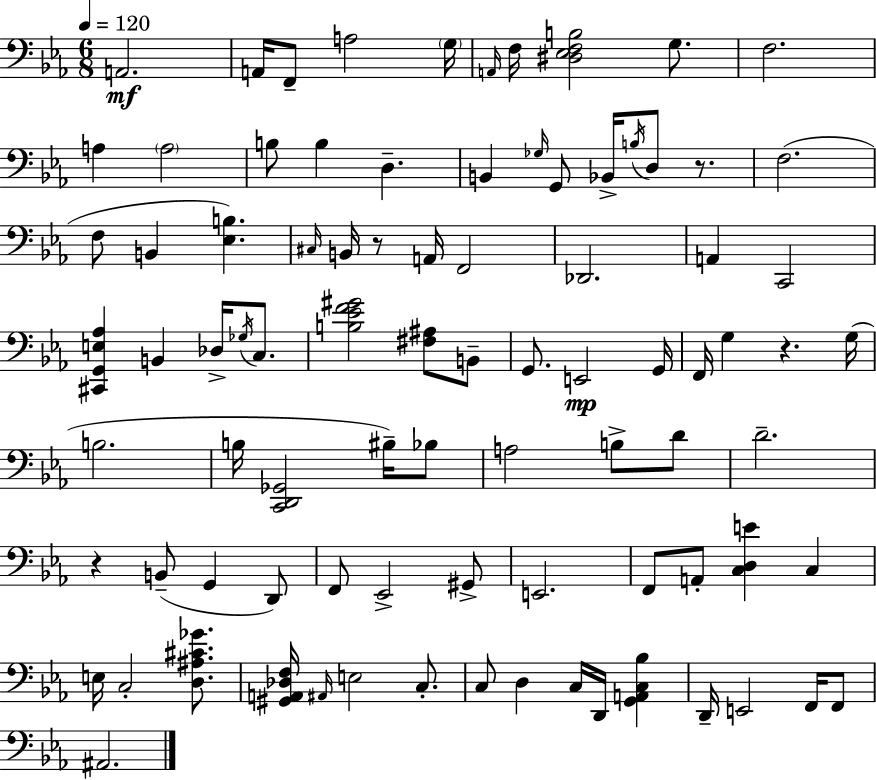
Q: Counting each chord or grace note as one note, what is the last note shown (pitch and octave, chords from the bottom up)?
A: A#2